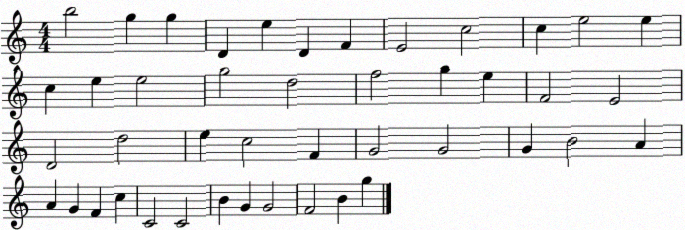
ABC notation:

X:1
T:
M:4/4
L:1/8
K:C
b4 g2 g2 | D2 e2 D2 F2 | E4 c4 | c2 e4 e2 |
c2 e2 e4 | g4 d4 | f4 g2 e2 | F4 E4 |
D4 d4 | e2 c4 F2 | G4 G4 | G2 B4 A2 |
A2 G2 F2 c2 | C4 C4 | B2 G2 G4 | F4 B2 g2 |]